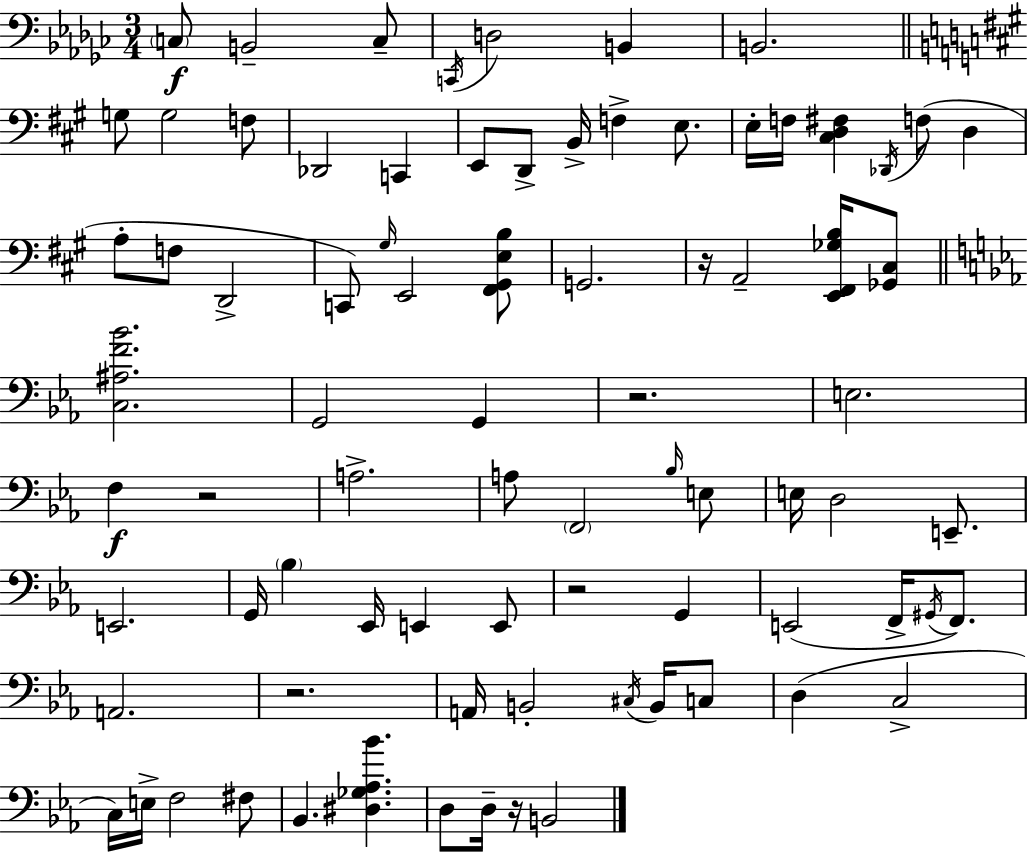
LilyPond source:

{
  \clef bass
  \numericTimeSignature
  \time 3/4
  \key ees \minor
  \parenthesize c8\f b,2-- c8-- | \acciaccatura { c,16 } d2 b,4 | b,2. | \bar "||" \break \key a \major g8 g2 f8 | des,2 c,4 | e,8 d,8-> b,16-> f4-> e8. | e16-. f16 <cis d fis>4 \acciaccatura { des,16 } f8( d4 | \break a8-. f8 d,2-> | c,8) \grace { gis16 } e,2 <fis, gis, e b>8 | g,2. | r16 a,2-- <e, fis, ges b>16 <ges, cis>8 | \break \bar "||" \break \key ees \major <c ais f' bes'>2. | g,2 g,4 | r2. | e2. | \break f4\f r2 | a2.-> | a8 \parenthesize f,2 \grace { bes16 } e8 | e16 d2 e,8.-- | \break e,2. | g,16 \parenthesize bes4 ees,16 e,4 e,8 | r2 g,4 | e,2( f,16-> \acciaccatura { gis,16 }) f,8. | \break a,2. | r2. | a,16 b,2-. \acciaccatura { cis16 } b,16 c8 | d4( c2-> | \break c16) e16-> f2 fis8 | bes,4. <dis ges aes bes'>4. | d8 d16-- r16 b,2 | \bar "|."
}